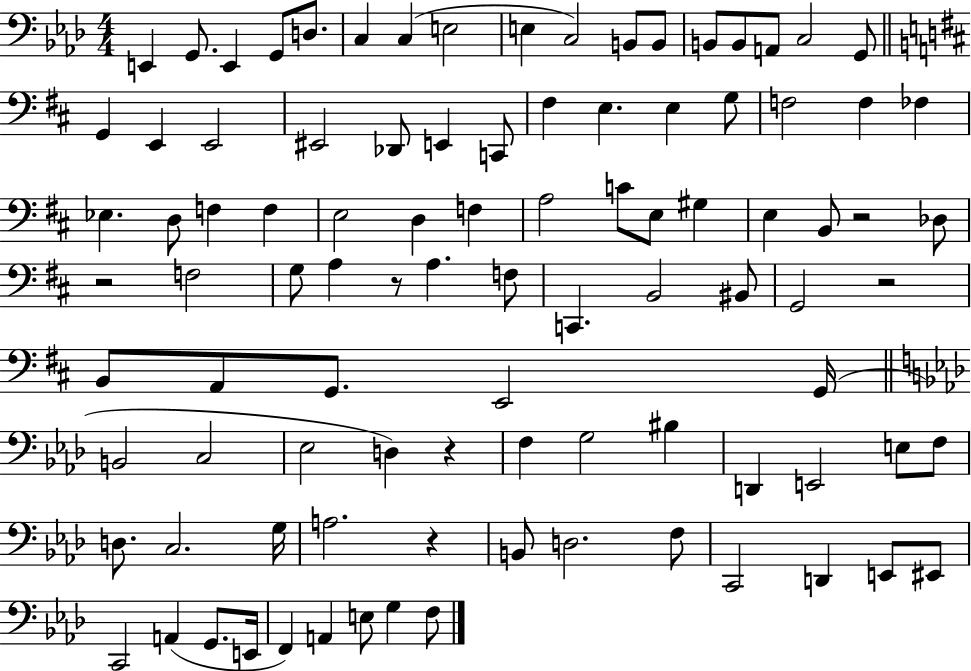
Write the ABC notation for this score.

X:1
T:
M:4/4
L:1/8
K:Ab clef=bass
=E,,2 G,,3/2 =E,,2 G,, =D,3/2 | C,2 (C,2 =E,4 | =E,2 C,4) =B,, =B,, | =B,, =B,, =A,, C,4 G,, ||
K:Bm clef=bass
G,,2 E,,2 E,,4 | ^E,,4 _D,, =E,,2 =C,, | F,2 E,3 E,2 G, | =F,4 =F,2 _F,2 |
_E,3 D, =F,2 =F,2 | E,4 D,2 =F,2 | A,4 =C E, ^G,2 | E,2 B,, z4 _D, |
z4 =F,4 | G, A,2 z A,3 =F, | =C,,3 B,,4 ^B,, | G,,4 z4 |
B,, A,, G,,3/2 E,,4 (G,,/2 ||
K:Fm clef=bass
=B,,4 C,4 | E,4 =D,2) z2 | F,2 G,4 ^B,2 | =D,,2 =E,,4 =E, F, |
=D,3/2 C,6 G,/2 | =A,6 z2 | =B,, =D,6 F, | C,,4 =D,,2 =E,, ^E,, |
C,,4 (=A,,2 G,,3/2 =E,,/2 | F,,2) =A,,2 =E, G,2 F, |]